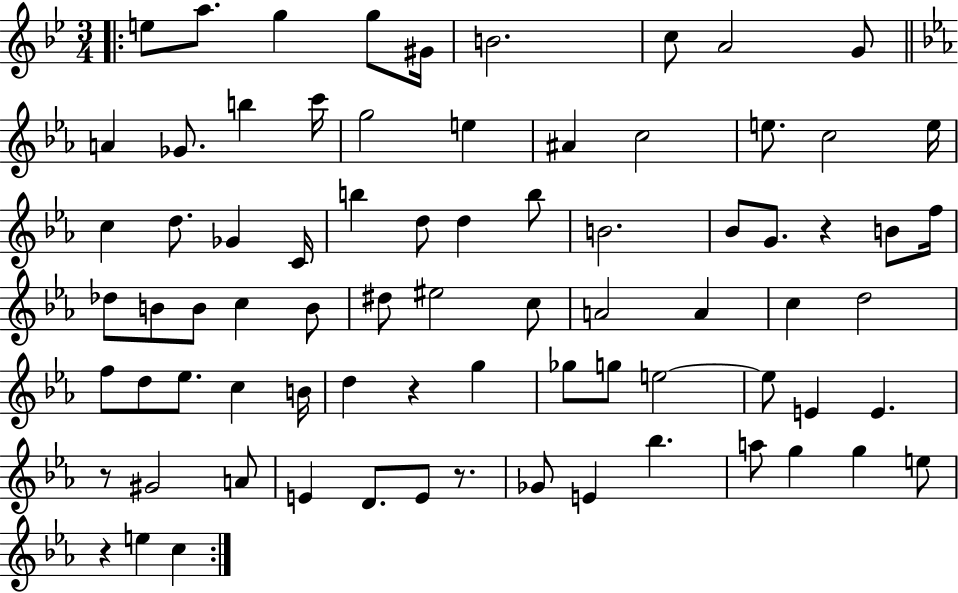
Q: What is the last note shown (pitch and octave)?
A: C5